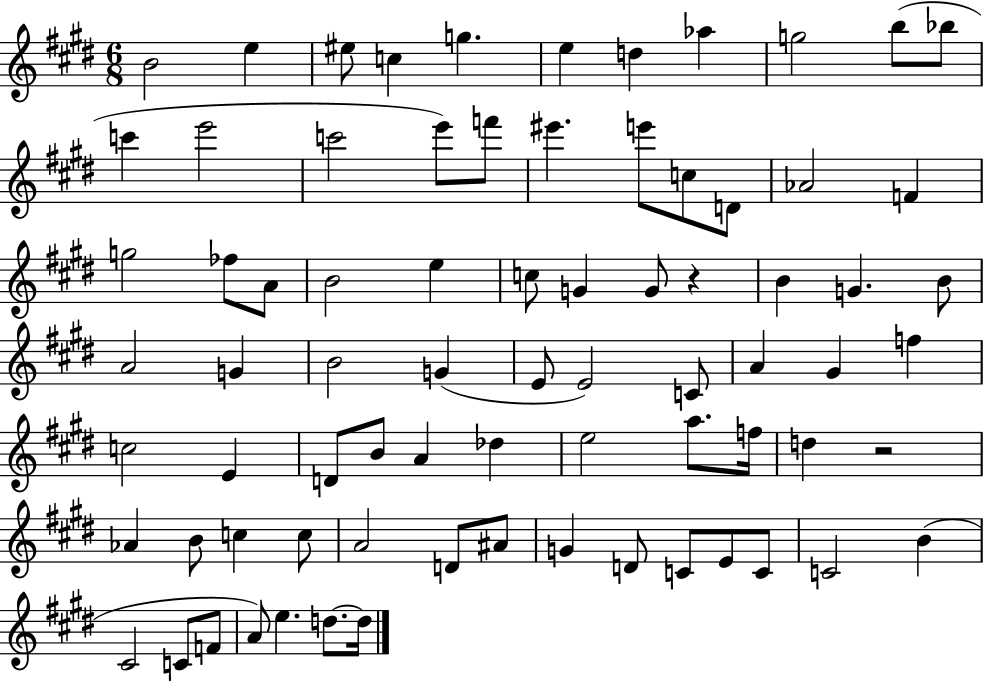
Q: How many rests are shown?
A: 2